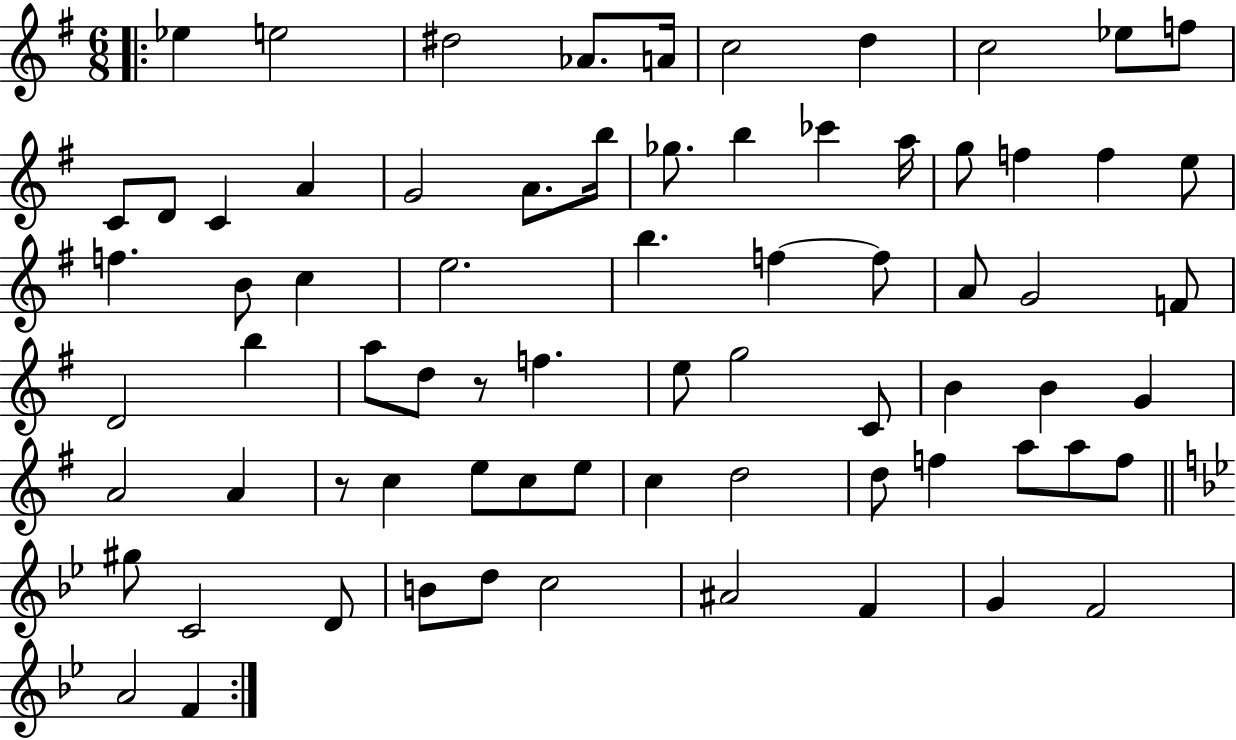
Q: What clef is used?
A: treble